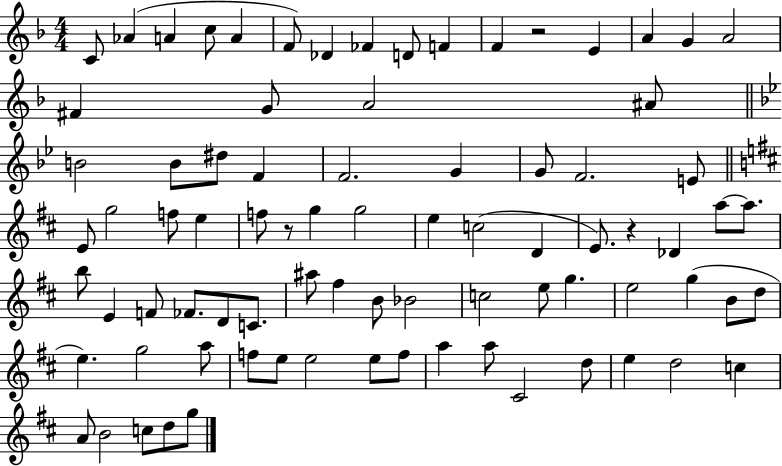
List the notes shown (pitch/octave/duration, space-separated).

C4/e Ab4/q A4/q C5/e A4/q F4/e Db4/q Fb4/q D4/e F4/q F4/q R/h E4/q A4/q G4/q A4/h F#4/q G4/e A4/h A#4/e B4/h B4/e D#5/e F4/q F4/h. G4/q G4/e F4/h. E4/e E4/e G5/h F5/e E5/q F5/e R/e G5/q G5/h E5/q C5/h D4/q E4/e. R/q Db4/q A5/e A5/e. B5/e E4/q F4/e Fb4/e. D4/e C4/e. A#5/e F#5/q B4/e Bb4/h C5/h E5/e G5/q. E5/h G5/q B4/e D5/e E5/q. G5/h A5/e F5/e E5/e E5/h E5/e F5/e A5/q A5/e C#4/h D5/e E5/q D5/h C5/q A4/e B4/h C5/e D5/e G5/e